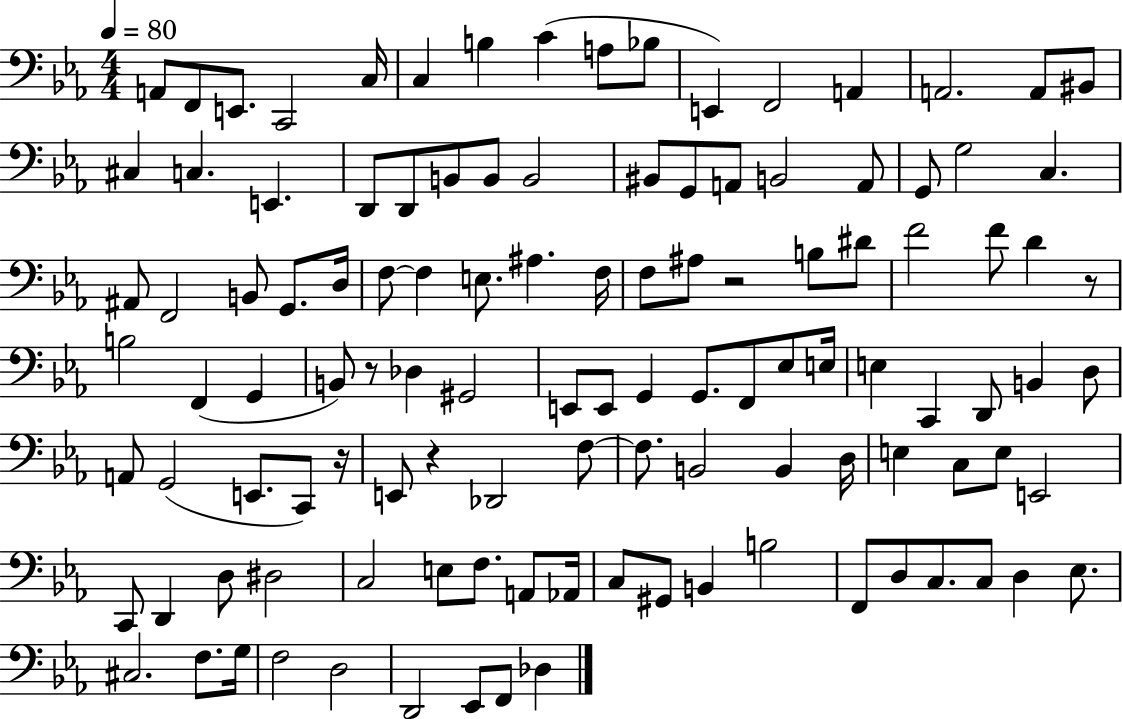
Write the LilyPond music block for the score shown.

{
  \clef bass
  \numericTimeSignature
  \time 4/4
  \key ees \major
  \tempo 4 = 80
  a,8 f,8 e,8. c,2 c16 | c4 b4 c'4( a8 bes8 | e,4) f,2 a,4 | a,2. a,8 bis,8 | \break cis4 c4. e,4. | d,8 d,8 b,8 b,8 b,2 | bis,8 g,8 a,8 b,2 a,8 | g,8 g2 c4. | \break ais,8 f,2 b,8 g,8. d16 | f8~ f4 e8. ais4. f16 | f8 ais8 r2 b8 dis'8 | f'2 f'8 d'4 r8 | \break b2 f,4( g,4 | b,8) r8 des4 gis,2 | e,8 e,8 g,4 g,8. f,8 ees8 e16 | e4 c,4 d,8 b,4 d8 | \break a,8 g,2( e,8. c,8) r16 | e,8 r4 des,2 f8~ | f8. b,2 b,4 d16 | e4 c8 e8 e,2 | \break c,8 d,4 d8 dis2 | c2 e8 f8. a,8 aes,16 | c8 gis,8 b,4 b2 | f,8 d8 c8. c8 d4 ees8. | \break cis2. f8. g16 | f2 d2 | d,2 ees,8 f,8 des4 | \bar "|."
}